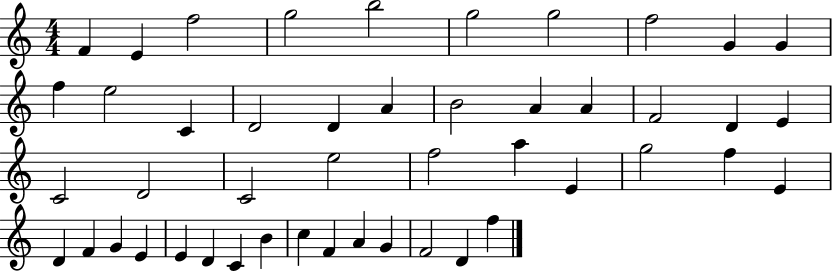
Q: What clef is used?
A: treble